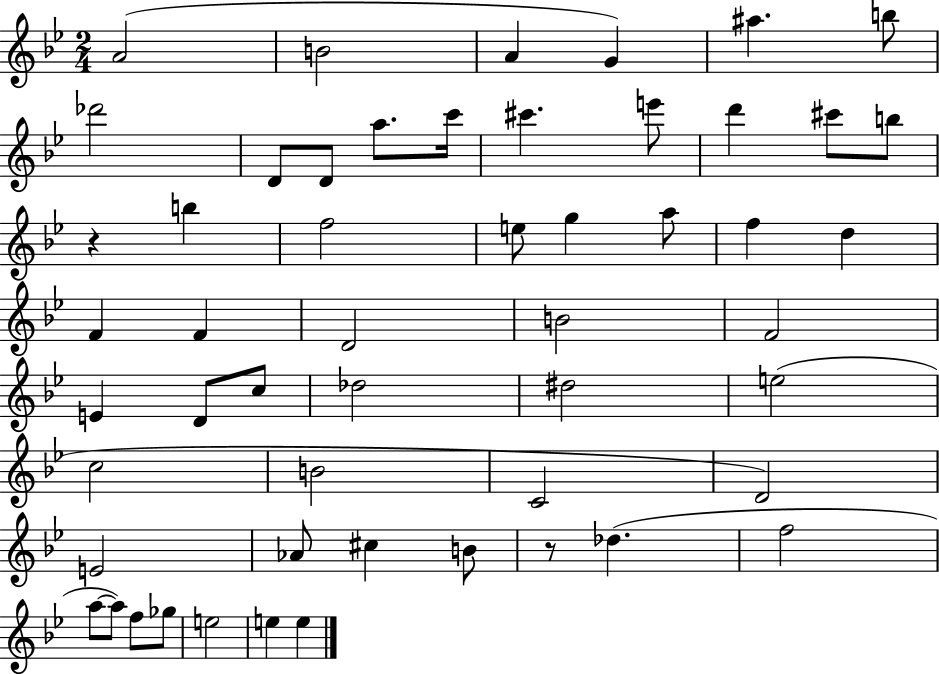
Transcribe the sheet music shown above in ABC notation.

X:1
T:
M:2/4
L:1/8
K:Bb
(A4 | =B4 | A2 G2) | ^a3 =b |
_d'4 | D D a3/2 c'/2 | ^c'3 =e' | d'2 ^c' =b |
z2 =b2 | f4 | =e g2 a | f2 d2 |
F2 F2 | D4 | =B4 | F4 |
=E2 D c | _d4 | ^d4 | (=e4 |
c4 | =B4 | C4 | D4) |
=E4 | _A ^c2 =B | z (_d3 | f4 |
a- a) f _g | =e4 | =e2 =e2 |]